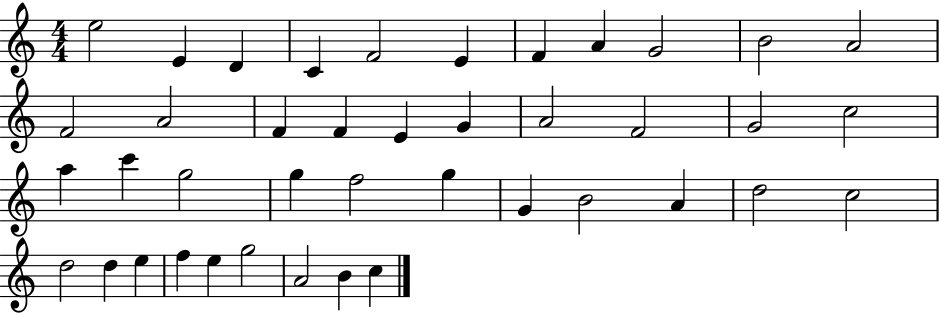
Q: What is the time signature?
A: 4/4